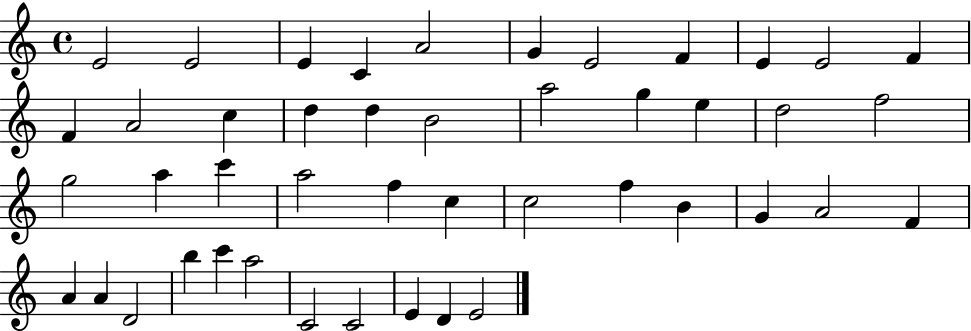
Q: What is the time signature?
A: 4/4